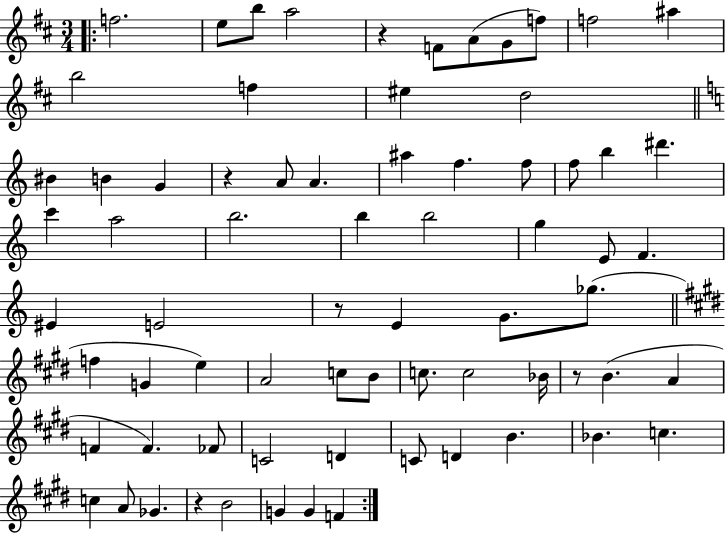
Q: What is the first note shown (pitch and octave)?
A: F5